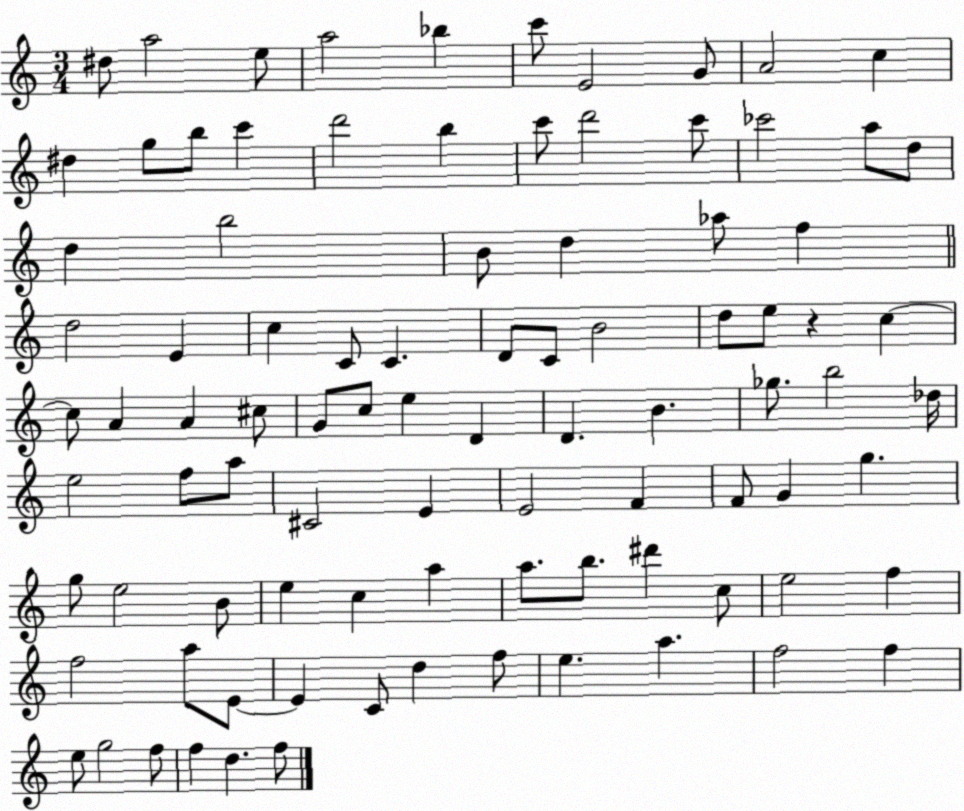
X:1
T:
M:3/4
L:1/8
K:C
^d a4 e | a4 _b2 | c' E4 G | A4 c2 |
^d2 g b c'2 | d'4 b2 | c' d'4 c' | _c'4 a d |
d2 b4 | B d2 _a f2 ||
K:C
d4 E2 | c2 C C3 | D C B4 | d e z2 c2- |
c A2 A2 ^c | G c e2 D2 | D3 B3 | _g3/2 b4 _d/2 |
e4 f a | ^C4 E2 | E4 F2 | F G2 g3 |
g e4 B | e2 c2 a2 | a3/2 b3/2 ^d'2 c | e4 f2 |
f4 a E- | E2 C d2 f | e3 a3 | f4 f2 |
e g4 f | f2 d3 f |]